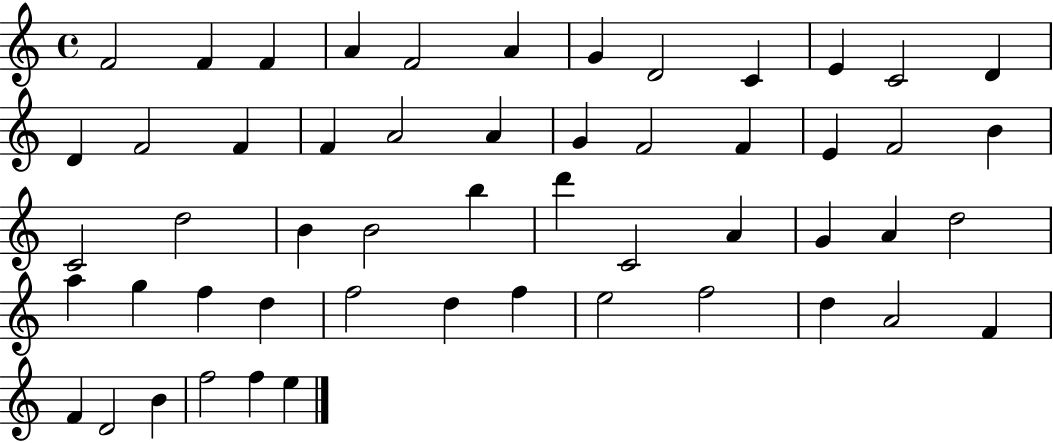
X:1
T:
M:C
L:1/8
K:C
F4 F2 F2 | A2 F4 A2 | G2 D4 C2 | E2 C4 D2 |
D2 F4 F2 | F2 A4 A2 | G2 F4 F2 | E2 F4 B2 |
C4 d4 | B2 B4 b2 | d'2 C4 A2 | G2 A2 d4 |
a2 g2 f2 d2 | f4 d2 f2 | e4 f4 | d2 A4 F2 |
F2 D4 B2 | f4 f2 e2 |]